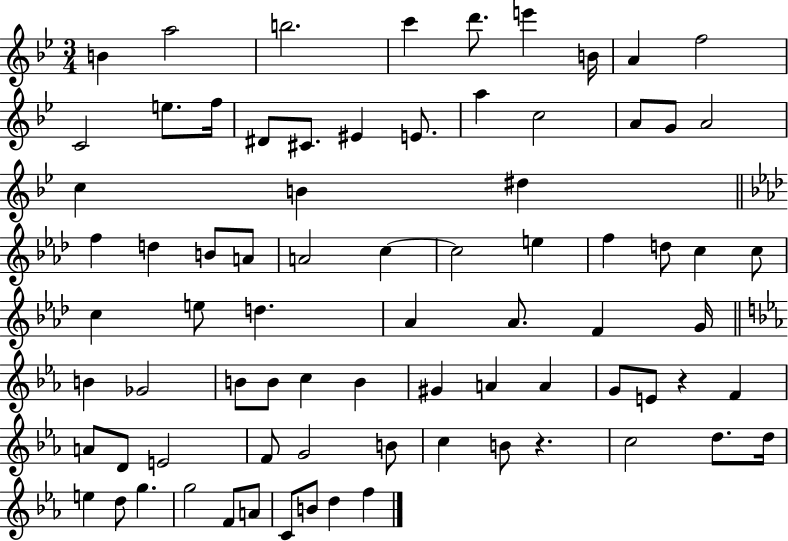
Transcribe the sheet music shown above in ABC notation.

X:1
T:
M:3/4
L:1/8
K:Bb
=B2 a4 | =b6 | c'2 d'3/2 =e'2 =B/2 | A2 f4 |
C4 =e3/2 f/2 | ^D ^C3/2 ^E2 =E3/2 | a2 c4 | A G A4 |
c2 =B2 ^d2 ||
K:Ab
f2 =d2 =B =A | =A4 c2- | c4 =e2 | f2 =d c2 c |
c2 =e =d3 | A2 A3/2 F2 G/2 ||
K:Eb
=B2 _G4 | =B =B c2 =B2 | ^G2 =A2 =A2 | G =E z2 F2 |
=A D =E4 | F G4 =B | c2 =B z3 | c4 d3/2 d/2 |
=e2 d g3 | g4 F =A | C =B d2 f2 |]